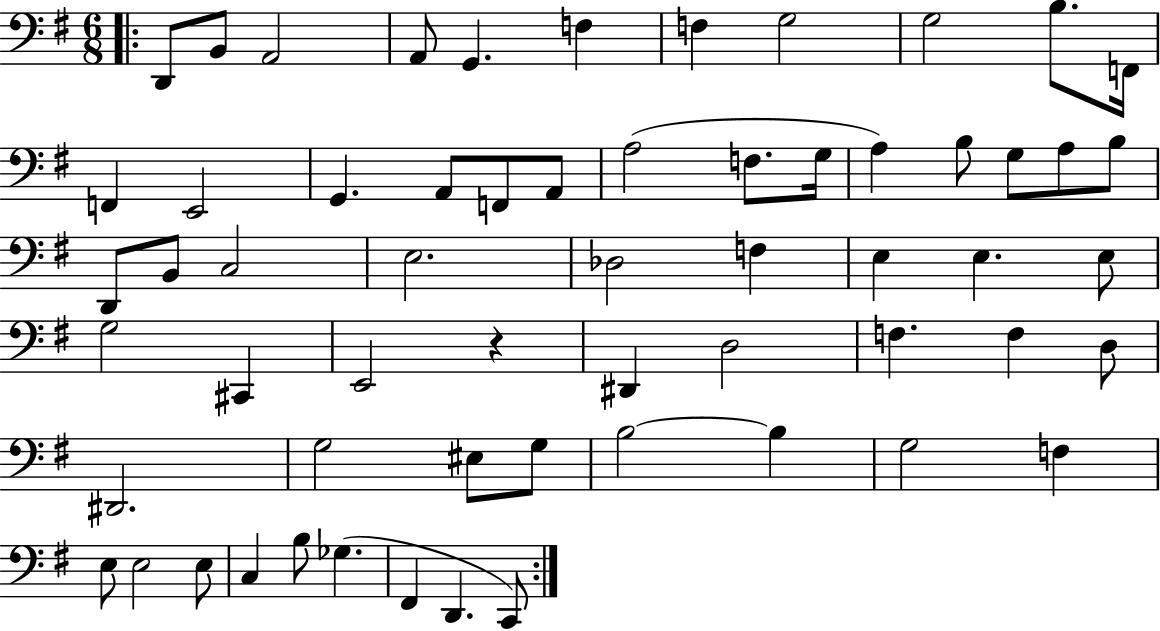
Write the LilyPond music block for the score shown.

{
  \clef bass
  \numericTimeSignature
  \time 6/8
  \key g \major
  \repeat volta 2 { \bar ".|:" d,8 b,8 a,2 | a,8 g,4. f4 | f4 g2 | g2 b8. f,16 | \break f,4 e,2 | g,4. a,8 f,8 a,8 | a2( f8. g16 | a4) b8 g8 a8 b8 | \break d,8 b,8 c2 | e2. | des2 f4 | e4 e4. e8 | \break g2 cis,4 | e,2 r4 | dis,4 d2 | f4. f4 d8 | \break dis,2. | g2 eis8 g8 | b2~ b4 | g2 f4 | \break e8 e2 e8 | c4 b8 ges4.( | fis,4 d,4. c,8) | }
}